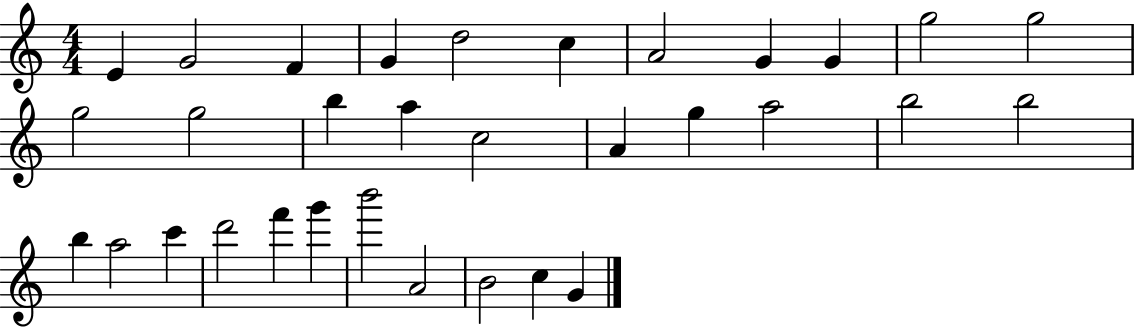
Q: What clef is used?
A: treble